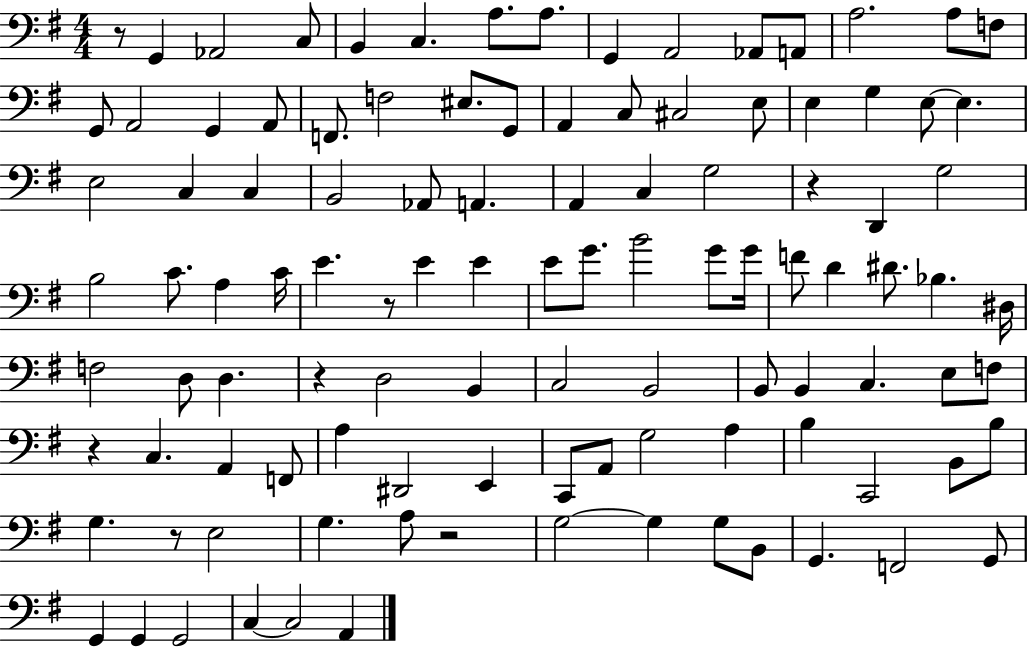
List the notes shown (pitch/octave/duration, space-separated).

R/e G2/q Ab2/h C3/e B2/q C3/q. A3/e. A3/e. G2/q A2/h Ab2/e A2/e A3/h. A3/e F3/e G2/e A2/h G2/q A2/e F2/e. F3/h E#3/e. G2/e A2/q C3/e C#3/h E3/e E3/q G3/q E3/e E3/q. E3/h C3/q C3/q B2/h Ab2/e A2/q. A2/q C3/q G3/h R/q D2/q G3/h B3/h C4/e. A3/q C4/s E4/q. R/e E4/q E4/q E4/e G4/e. B4/h G4/e G4/s F4/e D4/q D#4/e. Bb3/q. D#3/s F3/h D3/e D3/q. R/q D3/h B2/q C3/h B2/h B2/e B2/q C3/q. E3/e F3/e R/q C3/q. A2/q F2/e A3/q D#2/h E2/q C2/e A2/e G3/h A3/q B3/q C2/h B2/e B3/e G3/q. R/e E3/h G3/q. A3/e R/h G3/h G3/q G3/e B2/e G2/q. F2/h G2/e G2/q G2/q G2/h C3/q C3/h A2/q